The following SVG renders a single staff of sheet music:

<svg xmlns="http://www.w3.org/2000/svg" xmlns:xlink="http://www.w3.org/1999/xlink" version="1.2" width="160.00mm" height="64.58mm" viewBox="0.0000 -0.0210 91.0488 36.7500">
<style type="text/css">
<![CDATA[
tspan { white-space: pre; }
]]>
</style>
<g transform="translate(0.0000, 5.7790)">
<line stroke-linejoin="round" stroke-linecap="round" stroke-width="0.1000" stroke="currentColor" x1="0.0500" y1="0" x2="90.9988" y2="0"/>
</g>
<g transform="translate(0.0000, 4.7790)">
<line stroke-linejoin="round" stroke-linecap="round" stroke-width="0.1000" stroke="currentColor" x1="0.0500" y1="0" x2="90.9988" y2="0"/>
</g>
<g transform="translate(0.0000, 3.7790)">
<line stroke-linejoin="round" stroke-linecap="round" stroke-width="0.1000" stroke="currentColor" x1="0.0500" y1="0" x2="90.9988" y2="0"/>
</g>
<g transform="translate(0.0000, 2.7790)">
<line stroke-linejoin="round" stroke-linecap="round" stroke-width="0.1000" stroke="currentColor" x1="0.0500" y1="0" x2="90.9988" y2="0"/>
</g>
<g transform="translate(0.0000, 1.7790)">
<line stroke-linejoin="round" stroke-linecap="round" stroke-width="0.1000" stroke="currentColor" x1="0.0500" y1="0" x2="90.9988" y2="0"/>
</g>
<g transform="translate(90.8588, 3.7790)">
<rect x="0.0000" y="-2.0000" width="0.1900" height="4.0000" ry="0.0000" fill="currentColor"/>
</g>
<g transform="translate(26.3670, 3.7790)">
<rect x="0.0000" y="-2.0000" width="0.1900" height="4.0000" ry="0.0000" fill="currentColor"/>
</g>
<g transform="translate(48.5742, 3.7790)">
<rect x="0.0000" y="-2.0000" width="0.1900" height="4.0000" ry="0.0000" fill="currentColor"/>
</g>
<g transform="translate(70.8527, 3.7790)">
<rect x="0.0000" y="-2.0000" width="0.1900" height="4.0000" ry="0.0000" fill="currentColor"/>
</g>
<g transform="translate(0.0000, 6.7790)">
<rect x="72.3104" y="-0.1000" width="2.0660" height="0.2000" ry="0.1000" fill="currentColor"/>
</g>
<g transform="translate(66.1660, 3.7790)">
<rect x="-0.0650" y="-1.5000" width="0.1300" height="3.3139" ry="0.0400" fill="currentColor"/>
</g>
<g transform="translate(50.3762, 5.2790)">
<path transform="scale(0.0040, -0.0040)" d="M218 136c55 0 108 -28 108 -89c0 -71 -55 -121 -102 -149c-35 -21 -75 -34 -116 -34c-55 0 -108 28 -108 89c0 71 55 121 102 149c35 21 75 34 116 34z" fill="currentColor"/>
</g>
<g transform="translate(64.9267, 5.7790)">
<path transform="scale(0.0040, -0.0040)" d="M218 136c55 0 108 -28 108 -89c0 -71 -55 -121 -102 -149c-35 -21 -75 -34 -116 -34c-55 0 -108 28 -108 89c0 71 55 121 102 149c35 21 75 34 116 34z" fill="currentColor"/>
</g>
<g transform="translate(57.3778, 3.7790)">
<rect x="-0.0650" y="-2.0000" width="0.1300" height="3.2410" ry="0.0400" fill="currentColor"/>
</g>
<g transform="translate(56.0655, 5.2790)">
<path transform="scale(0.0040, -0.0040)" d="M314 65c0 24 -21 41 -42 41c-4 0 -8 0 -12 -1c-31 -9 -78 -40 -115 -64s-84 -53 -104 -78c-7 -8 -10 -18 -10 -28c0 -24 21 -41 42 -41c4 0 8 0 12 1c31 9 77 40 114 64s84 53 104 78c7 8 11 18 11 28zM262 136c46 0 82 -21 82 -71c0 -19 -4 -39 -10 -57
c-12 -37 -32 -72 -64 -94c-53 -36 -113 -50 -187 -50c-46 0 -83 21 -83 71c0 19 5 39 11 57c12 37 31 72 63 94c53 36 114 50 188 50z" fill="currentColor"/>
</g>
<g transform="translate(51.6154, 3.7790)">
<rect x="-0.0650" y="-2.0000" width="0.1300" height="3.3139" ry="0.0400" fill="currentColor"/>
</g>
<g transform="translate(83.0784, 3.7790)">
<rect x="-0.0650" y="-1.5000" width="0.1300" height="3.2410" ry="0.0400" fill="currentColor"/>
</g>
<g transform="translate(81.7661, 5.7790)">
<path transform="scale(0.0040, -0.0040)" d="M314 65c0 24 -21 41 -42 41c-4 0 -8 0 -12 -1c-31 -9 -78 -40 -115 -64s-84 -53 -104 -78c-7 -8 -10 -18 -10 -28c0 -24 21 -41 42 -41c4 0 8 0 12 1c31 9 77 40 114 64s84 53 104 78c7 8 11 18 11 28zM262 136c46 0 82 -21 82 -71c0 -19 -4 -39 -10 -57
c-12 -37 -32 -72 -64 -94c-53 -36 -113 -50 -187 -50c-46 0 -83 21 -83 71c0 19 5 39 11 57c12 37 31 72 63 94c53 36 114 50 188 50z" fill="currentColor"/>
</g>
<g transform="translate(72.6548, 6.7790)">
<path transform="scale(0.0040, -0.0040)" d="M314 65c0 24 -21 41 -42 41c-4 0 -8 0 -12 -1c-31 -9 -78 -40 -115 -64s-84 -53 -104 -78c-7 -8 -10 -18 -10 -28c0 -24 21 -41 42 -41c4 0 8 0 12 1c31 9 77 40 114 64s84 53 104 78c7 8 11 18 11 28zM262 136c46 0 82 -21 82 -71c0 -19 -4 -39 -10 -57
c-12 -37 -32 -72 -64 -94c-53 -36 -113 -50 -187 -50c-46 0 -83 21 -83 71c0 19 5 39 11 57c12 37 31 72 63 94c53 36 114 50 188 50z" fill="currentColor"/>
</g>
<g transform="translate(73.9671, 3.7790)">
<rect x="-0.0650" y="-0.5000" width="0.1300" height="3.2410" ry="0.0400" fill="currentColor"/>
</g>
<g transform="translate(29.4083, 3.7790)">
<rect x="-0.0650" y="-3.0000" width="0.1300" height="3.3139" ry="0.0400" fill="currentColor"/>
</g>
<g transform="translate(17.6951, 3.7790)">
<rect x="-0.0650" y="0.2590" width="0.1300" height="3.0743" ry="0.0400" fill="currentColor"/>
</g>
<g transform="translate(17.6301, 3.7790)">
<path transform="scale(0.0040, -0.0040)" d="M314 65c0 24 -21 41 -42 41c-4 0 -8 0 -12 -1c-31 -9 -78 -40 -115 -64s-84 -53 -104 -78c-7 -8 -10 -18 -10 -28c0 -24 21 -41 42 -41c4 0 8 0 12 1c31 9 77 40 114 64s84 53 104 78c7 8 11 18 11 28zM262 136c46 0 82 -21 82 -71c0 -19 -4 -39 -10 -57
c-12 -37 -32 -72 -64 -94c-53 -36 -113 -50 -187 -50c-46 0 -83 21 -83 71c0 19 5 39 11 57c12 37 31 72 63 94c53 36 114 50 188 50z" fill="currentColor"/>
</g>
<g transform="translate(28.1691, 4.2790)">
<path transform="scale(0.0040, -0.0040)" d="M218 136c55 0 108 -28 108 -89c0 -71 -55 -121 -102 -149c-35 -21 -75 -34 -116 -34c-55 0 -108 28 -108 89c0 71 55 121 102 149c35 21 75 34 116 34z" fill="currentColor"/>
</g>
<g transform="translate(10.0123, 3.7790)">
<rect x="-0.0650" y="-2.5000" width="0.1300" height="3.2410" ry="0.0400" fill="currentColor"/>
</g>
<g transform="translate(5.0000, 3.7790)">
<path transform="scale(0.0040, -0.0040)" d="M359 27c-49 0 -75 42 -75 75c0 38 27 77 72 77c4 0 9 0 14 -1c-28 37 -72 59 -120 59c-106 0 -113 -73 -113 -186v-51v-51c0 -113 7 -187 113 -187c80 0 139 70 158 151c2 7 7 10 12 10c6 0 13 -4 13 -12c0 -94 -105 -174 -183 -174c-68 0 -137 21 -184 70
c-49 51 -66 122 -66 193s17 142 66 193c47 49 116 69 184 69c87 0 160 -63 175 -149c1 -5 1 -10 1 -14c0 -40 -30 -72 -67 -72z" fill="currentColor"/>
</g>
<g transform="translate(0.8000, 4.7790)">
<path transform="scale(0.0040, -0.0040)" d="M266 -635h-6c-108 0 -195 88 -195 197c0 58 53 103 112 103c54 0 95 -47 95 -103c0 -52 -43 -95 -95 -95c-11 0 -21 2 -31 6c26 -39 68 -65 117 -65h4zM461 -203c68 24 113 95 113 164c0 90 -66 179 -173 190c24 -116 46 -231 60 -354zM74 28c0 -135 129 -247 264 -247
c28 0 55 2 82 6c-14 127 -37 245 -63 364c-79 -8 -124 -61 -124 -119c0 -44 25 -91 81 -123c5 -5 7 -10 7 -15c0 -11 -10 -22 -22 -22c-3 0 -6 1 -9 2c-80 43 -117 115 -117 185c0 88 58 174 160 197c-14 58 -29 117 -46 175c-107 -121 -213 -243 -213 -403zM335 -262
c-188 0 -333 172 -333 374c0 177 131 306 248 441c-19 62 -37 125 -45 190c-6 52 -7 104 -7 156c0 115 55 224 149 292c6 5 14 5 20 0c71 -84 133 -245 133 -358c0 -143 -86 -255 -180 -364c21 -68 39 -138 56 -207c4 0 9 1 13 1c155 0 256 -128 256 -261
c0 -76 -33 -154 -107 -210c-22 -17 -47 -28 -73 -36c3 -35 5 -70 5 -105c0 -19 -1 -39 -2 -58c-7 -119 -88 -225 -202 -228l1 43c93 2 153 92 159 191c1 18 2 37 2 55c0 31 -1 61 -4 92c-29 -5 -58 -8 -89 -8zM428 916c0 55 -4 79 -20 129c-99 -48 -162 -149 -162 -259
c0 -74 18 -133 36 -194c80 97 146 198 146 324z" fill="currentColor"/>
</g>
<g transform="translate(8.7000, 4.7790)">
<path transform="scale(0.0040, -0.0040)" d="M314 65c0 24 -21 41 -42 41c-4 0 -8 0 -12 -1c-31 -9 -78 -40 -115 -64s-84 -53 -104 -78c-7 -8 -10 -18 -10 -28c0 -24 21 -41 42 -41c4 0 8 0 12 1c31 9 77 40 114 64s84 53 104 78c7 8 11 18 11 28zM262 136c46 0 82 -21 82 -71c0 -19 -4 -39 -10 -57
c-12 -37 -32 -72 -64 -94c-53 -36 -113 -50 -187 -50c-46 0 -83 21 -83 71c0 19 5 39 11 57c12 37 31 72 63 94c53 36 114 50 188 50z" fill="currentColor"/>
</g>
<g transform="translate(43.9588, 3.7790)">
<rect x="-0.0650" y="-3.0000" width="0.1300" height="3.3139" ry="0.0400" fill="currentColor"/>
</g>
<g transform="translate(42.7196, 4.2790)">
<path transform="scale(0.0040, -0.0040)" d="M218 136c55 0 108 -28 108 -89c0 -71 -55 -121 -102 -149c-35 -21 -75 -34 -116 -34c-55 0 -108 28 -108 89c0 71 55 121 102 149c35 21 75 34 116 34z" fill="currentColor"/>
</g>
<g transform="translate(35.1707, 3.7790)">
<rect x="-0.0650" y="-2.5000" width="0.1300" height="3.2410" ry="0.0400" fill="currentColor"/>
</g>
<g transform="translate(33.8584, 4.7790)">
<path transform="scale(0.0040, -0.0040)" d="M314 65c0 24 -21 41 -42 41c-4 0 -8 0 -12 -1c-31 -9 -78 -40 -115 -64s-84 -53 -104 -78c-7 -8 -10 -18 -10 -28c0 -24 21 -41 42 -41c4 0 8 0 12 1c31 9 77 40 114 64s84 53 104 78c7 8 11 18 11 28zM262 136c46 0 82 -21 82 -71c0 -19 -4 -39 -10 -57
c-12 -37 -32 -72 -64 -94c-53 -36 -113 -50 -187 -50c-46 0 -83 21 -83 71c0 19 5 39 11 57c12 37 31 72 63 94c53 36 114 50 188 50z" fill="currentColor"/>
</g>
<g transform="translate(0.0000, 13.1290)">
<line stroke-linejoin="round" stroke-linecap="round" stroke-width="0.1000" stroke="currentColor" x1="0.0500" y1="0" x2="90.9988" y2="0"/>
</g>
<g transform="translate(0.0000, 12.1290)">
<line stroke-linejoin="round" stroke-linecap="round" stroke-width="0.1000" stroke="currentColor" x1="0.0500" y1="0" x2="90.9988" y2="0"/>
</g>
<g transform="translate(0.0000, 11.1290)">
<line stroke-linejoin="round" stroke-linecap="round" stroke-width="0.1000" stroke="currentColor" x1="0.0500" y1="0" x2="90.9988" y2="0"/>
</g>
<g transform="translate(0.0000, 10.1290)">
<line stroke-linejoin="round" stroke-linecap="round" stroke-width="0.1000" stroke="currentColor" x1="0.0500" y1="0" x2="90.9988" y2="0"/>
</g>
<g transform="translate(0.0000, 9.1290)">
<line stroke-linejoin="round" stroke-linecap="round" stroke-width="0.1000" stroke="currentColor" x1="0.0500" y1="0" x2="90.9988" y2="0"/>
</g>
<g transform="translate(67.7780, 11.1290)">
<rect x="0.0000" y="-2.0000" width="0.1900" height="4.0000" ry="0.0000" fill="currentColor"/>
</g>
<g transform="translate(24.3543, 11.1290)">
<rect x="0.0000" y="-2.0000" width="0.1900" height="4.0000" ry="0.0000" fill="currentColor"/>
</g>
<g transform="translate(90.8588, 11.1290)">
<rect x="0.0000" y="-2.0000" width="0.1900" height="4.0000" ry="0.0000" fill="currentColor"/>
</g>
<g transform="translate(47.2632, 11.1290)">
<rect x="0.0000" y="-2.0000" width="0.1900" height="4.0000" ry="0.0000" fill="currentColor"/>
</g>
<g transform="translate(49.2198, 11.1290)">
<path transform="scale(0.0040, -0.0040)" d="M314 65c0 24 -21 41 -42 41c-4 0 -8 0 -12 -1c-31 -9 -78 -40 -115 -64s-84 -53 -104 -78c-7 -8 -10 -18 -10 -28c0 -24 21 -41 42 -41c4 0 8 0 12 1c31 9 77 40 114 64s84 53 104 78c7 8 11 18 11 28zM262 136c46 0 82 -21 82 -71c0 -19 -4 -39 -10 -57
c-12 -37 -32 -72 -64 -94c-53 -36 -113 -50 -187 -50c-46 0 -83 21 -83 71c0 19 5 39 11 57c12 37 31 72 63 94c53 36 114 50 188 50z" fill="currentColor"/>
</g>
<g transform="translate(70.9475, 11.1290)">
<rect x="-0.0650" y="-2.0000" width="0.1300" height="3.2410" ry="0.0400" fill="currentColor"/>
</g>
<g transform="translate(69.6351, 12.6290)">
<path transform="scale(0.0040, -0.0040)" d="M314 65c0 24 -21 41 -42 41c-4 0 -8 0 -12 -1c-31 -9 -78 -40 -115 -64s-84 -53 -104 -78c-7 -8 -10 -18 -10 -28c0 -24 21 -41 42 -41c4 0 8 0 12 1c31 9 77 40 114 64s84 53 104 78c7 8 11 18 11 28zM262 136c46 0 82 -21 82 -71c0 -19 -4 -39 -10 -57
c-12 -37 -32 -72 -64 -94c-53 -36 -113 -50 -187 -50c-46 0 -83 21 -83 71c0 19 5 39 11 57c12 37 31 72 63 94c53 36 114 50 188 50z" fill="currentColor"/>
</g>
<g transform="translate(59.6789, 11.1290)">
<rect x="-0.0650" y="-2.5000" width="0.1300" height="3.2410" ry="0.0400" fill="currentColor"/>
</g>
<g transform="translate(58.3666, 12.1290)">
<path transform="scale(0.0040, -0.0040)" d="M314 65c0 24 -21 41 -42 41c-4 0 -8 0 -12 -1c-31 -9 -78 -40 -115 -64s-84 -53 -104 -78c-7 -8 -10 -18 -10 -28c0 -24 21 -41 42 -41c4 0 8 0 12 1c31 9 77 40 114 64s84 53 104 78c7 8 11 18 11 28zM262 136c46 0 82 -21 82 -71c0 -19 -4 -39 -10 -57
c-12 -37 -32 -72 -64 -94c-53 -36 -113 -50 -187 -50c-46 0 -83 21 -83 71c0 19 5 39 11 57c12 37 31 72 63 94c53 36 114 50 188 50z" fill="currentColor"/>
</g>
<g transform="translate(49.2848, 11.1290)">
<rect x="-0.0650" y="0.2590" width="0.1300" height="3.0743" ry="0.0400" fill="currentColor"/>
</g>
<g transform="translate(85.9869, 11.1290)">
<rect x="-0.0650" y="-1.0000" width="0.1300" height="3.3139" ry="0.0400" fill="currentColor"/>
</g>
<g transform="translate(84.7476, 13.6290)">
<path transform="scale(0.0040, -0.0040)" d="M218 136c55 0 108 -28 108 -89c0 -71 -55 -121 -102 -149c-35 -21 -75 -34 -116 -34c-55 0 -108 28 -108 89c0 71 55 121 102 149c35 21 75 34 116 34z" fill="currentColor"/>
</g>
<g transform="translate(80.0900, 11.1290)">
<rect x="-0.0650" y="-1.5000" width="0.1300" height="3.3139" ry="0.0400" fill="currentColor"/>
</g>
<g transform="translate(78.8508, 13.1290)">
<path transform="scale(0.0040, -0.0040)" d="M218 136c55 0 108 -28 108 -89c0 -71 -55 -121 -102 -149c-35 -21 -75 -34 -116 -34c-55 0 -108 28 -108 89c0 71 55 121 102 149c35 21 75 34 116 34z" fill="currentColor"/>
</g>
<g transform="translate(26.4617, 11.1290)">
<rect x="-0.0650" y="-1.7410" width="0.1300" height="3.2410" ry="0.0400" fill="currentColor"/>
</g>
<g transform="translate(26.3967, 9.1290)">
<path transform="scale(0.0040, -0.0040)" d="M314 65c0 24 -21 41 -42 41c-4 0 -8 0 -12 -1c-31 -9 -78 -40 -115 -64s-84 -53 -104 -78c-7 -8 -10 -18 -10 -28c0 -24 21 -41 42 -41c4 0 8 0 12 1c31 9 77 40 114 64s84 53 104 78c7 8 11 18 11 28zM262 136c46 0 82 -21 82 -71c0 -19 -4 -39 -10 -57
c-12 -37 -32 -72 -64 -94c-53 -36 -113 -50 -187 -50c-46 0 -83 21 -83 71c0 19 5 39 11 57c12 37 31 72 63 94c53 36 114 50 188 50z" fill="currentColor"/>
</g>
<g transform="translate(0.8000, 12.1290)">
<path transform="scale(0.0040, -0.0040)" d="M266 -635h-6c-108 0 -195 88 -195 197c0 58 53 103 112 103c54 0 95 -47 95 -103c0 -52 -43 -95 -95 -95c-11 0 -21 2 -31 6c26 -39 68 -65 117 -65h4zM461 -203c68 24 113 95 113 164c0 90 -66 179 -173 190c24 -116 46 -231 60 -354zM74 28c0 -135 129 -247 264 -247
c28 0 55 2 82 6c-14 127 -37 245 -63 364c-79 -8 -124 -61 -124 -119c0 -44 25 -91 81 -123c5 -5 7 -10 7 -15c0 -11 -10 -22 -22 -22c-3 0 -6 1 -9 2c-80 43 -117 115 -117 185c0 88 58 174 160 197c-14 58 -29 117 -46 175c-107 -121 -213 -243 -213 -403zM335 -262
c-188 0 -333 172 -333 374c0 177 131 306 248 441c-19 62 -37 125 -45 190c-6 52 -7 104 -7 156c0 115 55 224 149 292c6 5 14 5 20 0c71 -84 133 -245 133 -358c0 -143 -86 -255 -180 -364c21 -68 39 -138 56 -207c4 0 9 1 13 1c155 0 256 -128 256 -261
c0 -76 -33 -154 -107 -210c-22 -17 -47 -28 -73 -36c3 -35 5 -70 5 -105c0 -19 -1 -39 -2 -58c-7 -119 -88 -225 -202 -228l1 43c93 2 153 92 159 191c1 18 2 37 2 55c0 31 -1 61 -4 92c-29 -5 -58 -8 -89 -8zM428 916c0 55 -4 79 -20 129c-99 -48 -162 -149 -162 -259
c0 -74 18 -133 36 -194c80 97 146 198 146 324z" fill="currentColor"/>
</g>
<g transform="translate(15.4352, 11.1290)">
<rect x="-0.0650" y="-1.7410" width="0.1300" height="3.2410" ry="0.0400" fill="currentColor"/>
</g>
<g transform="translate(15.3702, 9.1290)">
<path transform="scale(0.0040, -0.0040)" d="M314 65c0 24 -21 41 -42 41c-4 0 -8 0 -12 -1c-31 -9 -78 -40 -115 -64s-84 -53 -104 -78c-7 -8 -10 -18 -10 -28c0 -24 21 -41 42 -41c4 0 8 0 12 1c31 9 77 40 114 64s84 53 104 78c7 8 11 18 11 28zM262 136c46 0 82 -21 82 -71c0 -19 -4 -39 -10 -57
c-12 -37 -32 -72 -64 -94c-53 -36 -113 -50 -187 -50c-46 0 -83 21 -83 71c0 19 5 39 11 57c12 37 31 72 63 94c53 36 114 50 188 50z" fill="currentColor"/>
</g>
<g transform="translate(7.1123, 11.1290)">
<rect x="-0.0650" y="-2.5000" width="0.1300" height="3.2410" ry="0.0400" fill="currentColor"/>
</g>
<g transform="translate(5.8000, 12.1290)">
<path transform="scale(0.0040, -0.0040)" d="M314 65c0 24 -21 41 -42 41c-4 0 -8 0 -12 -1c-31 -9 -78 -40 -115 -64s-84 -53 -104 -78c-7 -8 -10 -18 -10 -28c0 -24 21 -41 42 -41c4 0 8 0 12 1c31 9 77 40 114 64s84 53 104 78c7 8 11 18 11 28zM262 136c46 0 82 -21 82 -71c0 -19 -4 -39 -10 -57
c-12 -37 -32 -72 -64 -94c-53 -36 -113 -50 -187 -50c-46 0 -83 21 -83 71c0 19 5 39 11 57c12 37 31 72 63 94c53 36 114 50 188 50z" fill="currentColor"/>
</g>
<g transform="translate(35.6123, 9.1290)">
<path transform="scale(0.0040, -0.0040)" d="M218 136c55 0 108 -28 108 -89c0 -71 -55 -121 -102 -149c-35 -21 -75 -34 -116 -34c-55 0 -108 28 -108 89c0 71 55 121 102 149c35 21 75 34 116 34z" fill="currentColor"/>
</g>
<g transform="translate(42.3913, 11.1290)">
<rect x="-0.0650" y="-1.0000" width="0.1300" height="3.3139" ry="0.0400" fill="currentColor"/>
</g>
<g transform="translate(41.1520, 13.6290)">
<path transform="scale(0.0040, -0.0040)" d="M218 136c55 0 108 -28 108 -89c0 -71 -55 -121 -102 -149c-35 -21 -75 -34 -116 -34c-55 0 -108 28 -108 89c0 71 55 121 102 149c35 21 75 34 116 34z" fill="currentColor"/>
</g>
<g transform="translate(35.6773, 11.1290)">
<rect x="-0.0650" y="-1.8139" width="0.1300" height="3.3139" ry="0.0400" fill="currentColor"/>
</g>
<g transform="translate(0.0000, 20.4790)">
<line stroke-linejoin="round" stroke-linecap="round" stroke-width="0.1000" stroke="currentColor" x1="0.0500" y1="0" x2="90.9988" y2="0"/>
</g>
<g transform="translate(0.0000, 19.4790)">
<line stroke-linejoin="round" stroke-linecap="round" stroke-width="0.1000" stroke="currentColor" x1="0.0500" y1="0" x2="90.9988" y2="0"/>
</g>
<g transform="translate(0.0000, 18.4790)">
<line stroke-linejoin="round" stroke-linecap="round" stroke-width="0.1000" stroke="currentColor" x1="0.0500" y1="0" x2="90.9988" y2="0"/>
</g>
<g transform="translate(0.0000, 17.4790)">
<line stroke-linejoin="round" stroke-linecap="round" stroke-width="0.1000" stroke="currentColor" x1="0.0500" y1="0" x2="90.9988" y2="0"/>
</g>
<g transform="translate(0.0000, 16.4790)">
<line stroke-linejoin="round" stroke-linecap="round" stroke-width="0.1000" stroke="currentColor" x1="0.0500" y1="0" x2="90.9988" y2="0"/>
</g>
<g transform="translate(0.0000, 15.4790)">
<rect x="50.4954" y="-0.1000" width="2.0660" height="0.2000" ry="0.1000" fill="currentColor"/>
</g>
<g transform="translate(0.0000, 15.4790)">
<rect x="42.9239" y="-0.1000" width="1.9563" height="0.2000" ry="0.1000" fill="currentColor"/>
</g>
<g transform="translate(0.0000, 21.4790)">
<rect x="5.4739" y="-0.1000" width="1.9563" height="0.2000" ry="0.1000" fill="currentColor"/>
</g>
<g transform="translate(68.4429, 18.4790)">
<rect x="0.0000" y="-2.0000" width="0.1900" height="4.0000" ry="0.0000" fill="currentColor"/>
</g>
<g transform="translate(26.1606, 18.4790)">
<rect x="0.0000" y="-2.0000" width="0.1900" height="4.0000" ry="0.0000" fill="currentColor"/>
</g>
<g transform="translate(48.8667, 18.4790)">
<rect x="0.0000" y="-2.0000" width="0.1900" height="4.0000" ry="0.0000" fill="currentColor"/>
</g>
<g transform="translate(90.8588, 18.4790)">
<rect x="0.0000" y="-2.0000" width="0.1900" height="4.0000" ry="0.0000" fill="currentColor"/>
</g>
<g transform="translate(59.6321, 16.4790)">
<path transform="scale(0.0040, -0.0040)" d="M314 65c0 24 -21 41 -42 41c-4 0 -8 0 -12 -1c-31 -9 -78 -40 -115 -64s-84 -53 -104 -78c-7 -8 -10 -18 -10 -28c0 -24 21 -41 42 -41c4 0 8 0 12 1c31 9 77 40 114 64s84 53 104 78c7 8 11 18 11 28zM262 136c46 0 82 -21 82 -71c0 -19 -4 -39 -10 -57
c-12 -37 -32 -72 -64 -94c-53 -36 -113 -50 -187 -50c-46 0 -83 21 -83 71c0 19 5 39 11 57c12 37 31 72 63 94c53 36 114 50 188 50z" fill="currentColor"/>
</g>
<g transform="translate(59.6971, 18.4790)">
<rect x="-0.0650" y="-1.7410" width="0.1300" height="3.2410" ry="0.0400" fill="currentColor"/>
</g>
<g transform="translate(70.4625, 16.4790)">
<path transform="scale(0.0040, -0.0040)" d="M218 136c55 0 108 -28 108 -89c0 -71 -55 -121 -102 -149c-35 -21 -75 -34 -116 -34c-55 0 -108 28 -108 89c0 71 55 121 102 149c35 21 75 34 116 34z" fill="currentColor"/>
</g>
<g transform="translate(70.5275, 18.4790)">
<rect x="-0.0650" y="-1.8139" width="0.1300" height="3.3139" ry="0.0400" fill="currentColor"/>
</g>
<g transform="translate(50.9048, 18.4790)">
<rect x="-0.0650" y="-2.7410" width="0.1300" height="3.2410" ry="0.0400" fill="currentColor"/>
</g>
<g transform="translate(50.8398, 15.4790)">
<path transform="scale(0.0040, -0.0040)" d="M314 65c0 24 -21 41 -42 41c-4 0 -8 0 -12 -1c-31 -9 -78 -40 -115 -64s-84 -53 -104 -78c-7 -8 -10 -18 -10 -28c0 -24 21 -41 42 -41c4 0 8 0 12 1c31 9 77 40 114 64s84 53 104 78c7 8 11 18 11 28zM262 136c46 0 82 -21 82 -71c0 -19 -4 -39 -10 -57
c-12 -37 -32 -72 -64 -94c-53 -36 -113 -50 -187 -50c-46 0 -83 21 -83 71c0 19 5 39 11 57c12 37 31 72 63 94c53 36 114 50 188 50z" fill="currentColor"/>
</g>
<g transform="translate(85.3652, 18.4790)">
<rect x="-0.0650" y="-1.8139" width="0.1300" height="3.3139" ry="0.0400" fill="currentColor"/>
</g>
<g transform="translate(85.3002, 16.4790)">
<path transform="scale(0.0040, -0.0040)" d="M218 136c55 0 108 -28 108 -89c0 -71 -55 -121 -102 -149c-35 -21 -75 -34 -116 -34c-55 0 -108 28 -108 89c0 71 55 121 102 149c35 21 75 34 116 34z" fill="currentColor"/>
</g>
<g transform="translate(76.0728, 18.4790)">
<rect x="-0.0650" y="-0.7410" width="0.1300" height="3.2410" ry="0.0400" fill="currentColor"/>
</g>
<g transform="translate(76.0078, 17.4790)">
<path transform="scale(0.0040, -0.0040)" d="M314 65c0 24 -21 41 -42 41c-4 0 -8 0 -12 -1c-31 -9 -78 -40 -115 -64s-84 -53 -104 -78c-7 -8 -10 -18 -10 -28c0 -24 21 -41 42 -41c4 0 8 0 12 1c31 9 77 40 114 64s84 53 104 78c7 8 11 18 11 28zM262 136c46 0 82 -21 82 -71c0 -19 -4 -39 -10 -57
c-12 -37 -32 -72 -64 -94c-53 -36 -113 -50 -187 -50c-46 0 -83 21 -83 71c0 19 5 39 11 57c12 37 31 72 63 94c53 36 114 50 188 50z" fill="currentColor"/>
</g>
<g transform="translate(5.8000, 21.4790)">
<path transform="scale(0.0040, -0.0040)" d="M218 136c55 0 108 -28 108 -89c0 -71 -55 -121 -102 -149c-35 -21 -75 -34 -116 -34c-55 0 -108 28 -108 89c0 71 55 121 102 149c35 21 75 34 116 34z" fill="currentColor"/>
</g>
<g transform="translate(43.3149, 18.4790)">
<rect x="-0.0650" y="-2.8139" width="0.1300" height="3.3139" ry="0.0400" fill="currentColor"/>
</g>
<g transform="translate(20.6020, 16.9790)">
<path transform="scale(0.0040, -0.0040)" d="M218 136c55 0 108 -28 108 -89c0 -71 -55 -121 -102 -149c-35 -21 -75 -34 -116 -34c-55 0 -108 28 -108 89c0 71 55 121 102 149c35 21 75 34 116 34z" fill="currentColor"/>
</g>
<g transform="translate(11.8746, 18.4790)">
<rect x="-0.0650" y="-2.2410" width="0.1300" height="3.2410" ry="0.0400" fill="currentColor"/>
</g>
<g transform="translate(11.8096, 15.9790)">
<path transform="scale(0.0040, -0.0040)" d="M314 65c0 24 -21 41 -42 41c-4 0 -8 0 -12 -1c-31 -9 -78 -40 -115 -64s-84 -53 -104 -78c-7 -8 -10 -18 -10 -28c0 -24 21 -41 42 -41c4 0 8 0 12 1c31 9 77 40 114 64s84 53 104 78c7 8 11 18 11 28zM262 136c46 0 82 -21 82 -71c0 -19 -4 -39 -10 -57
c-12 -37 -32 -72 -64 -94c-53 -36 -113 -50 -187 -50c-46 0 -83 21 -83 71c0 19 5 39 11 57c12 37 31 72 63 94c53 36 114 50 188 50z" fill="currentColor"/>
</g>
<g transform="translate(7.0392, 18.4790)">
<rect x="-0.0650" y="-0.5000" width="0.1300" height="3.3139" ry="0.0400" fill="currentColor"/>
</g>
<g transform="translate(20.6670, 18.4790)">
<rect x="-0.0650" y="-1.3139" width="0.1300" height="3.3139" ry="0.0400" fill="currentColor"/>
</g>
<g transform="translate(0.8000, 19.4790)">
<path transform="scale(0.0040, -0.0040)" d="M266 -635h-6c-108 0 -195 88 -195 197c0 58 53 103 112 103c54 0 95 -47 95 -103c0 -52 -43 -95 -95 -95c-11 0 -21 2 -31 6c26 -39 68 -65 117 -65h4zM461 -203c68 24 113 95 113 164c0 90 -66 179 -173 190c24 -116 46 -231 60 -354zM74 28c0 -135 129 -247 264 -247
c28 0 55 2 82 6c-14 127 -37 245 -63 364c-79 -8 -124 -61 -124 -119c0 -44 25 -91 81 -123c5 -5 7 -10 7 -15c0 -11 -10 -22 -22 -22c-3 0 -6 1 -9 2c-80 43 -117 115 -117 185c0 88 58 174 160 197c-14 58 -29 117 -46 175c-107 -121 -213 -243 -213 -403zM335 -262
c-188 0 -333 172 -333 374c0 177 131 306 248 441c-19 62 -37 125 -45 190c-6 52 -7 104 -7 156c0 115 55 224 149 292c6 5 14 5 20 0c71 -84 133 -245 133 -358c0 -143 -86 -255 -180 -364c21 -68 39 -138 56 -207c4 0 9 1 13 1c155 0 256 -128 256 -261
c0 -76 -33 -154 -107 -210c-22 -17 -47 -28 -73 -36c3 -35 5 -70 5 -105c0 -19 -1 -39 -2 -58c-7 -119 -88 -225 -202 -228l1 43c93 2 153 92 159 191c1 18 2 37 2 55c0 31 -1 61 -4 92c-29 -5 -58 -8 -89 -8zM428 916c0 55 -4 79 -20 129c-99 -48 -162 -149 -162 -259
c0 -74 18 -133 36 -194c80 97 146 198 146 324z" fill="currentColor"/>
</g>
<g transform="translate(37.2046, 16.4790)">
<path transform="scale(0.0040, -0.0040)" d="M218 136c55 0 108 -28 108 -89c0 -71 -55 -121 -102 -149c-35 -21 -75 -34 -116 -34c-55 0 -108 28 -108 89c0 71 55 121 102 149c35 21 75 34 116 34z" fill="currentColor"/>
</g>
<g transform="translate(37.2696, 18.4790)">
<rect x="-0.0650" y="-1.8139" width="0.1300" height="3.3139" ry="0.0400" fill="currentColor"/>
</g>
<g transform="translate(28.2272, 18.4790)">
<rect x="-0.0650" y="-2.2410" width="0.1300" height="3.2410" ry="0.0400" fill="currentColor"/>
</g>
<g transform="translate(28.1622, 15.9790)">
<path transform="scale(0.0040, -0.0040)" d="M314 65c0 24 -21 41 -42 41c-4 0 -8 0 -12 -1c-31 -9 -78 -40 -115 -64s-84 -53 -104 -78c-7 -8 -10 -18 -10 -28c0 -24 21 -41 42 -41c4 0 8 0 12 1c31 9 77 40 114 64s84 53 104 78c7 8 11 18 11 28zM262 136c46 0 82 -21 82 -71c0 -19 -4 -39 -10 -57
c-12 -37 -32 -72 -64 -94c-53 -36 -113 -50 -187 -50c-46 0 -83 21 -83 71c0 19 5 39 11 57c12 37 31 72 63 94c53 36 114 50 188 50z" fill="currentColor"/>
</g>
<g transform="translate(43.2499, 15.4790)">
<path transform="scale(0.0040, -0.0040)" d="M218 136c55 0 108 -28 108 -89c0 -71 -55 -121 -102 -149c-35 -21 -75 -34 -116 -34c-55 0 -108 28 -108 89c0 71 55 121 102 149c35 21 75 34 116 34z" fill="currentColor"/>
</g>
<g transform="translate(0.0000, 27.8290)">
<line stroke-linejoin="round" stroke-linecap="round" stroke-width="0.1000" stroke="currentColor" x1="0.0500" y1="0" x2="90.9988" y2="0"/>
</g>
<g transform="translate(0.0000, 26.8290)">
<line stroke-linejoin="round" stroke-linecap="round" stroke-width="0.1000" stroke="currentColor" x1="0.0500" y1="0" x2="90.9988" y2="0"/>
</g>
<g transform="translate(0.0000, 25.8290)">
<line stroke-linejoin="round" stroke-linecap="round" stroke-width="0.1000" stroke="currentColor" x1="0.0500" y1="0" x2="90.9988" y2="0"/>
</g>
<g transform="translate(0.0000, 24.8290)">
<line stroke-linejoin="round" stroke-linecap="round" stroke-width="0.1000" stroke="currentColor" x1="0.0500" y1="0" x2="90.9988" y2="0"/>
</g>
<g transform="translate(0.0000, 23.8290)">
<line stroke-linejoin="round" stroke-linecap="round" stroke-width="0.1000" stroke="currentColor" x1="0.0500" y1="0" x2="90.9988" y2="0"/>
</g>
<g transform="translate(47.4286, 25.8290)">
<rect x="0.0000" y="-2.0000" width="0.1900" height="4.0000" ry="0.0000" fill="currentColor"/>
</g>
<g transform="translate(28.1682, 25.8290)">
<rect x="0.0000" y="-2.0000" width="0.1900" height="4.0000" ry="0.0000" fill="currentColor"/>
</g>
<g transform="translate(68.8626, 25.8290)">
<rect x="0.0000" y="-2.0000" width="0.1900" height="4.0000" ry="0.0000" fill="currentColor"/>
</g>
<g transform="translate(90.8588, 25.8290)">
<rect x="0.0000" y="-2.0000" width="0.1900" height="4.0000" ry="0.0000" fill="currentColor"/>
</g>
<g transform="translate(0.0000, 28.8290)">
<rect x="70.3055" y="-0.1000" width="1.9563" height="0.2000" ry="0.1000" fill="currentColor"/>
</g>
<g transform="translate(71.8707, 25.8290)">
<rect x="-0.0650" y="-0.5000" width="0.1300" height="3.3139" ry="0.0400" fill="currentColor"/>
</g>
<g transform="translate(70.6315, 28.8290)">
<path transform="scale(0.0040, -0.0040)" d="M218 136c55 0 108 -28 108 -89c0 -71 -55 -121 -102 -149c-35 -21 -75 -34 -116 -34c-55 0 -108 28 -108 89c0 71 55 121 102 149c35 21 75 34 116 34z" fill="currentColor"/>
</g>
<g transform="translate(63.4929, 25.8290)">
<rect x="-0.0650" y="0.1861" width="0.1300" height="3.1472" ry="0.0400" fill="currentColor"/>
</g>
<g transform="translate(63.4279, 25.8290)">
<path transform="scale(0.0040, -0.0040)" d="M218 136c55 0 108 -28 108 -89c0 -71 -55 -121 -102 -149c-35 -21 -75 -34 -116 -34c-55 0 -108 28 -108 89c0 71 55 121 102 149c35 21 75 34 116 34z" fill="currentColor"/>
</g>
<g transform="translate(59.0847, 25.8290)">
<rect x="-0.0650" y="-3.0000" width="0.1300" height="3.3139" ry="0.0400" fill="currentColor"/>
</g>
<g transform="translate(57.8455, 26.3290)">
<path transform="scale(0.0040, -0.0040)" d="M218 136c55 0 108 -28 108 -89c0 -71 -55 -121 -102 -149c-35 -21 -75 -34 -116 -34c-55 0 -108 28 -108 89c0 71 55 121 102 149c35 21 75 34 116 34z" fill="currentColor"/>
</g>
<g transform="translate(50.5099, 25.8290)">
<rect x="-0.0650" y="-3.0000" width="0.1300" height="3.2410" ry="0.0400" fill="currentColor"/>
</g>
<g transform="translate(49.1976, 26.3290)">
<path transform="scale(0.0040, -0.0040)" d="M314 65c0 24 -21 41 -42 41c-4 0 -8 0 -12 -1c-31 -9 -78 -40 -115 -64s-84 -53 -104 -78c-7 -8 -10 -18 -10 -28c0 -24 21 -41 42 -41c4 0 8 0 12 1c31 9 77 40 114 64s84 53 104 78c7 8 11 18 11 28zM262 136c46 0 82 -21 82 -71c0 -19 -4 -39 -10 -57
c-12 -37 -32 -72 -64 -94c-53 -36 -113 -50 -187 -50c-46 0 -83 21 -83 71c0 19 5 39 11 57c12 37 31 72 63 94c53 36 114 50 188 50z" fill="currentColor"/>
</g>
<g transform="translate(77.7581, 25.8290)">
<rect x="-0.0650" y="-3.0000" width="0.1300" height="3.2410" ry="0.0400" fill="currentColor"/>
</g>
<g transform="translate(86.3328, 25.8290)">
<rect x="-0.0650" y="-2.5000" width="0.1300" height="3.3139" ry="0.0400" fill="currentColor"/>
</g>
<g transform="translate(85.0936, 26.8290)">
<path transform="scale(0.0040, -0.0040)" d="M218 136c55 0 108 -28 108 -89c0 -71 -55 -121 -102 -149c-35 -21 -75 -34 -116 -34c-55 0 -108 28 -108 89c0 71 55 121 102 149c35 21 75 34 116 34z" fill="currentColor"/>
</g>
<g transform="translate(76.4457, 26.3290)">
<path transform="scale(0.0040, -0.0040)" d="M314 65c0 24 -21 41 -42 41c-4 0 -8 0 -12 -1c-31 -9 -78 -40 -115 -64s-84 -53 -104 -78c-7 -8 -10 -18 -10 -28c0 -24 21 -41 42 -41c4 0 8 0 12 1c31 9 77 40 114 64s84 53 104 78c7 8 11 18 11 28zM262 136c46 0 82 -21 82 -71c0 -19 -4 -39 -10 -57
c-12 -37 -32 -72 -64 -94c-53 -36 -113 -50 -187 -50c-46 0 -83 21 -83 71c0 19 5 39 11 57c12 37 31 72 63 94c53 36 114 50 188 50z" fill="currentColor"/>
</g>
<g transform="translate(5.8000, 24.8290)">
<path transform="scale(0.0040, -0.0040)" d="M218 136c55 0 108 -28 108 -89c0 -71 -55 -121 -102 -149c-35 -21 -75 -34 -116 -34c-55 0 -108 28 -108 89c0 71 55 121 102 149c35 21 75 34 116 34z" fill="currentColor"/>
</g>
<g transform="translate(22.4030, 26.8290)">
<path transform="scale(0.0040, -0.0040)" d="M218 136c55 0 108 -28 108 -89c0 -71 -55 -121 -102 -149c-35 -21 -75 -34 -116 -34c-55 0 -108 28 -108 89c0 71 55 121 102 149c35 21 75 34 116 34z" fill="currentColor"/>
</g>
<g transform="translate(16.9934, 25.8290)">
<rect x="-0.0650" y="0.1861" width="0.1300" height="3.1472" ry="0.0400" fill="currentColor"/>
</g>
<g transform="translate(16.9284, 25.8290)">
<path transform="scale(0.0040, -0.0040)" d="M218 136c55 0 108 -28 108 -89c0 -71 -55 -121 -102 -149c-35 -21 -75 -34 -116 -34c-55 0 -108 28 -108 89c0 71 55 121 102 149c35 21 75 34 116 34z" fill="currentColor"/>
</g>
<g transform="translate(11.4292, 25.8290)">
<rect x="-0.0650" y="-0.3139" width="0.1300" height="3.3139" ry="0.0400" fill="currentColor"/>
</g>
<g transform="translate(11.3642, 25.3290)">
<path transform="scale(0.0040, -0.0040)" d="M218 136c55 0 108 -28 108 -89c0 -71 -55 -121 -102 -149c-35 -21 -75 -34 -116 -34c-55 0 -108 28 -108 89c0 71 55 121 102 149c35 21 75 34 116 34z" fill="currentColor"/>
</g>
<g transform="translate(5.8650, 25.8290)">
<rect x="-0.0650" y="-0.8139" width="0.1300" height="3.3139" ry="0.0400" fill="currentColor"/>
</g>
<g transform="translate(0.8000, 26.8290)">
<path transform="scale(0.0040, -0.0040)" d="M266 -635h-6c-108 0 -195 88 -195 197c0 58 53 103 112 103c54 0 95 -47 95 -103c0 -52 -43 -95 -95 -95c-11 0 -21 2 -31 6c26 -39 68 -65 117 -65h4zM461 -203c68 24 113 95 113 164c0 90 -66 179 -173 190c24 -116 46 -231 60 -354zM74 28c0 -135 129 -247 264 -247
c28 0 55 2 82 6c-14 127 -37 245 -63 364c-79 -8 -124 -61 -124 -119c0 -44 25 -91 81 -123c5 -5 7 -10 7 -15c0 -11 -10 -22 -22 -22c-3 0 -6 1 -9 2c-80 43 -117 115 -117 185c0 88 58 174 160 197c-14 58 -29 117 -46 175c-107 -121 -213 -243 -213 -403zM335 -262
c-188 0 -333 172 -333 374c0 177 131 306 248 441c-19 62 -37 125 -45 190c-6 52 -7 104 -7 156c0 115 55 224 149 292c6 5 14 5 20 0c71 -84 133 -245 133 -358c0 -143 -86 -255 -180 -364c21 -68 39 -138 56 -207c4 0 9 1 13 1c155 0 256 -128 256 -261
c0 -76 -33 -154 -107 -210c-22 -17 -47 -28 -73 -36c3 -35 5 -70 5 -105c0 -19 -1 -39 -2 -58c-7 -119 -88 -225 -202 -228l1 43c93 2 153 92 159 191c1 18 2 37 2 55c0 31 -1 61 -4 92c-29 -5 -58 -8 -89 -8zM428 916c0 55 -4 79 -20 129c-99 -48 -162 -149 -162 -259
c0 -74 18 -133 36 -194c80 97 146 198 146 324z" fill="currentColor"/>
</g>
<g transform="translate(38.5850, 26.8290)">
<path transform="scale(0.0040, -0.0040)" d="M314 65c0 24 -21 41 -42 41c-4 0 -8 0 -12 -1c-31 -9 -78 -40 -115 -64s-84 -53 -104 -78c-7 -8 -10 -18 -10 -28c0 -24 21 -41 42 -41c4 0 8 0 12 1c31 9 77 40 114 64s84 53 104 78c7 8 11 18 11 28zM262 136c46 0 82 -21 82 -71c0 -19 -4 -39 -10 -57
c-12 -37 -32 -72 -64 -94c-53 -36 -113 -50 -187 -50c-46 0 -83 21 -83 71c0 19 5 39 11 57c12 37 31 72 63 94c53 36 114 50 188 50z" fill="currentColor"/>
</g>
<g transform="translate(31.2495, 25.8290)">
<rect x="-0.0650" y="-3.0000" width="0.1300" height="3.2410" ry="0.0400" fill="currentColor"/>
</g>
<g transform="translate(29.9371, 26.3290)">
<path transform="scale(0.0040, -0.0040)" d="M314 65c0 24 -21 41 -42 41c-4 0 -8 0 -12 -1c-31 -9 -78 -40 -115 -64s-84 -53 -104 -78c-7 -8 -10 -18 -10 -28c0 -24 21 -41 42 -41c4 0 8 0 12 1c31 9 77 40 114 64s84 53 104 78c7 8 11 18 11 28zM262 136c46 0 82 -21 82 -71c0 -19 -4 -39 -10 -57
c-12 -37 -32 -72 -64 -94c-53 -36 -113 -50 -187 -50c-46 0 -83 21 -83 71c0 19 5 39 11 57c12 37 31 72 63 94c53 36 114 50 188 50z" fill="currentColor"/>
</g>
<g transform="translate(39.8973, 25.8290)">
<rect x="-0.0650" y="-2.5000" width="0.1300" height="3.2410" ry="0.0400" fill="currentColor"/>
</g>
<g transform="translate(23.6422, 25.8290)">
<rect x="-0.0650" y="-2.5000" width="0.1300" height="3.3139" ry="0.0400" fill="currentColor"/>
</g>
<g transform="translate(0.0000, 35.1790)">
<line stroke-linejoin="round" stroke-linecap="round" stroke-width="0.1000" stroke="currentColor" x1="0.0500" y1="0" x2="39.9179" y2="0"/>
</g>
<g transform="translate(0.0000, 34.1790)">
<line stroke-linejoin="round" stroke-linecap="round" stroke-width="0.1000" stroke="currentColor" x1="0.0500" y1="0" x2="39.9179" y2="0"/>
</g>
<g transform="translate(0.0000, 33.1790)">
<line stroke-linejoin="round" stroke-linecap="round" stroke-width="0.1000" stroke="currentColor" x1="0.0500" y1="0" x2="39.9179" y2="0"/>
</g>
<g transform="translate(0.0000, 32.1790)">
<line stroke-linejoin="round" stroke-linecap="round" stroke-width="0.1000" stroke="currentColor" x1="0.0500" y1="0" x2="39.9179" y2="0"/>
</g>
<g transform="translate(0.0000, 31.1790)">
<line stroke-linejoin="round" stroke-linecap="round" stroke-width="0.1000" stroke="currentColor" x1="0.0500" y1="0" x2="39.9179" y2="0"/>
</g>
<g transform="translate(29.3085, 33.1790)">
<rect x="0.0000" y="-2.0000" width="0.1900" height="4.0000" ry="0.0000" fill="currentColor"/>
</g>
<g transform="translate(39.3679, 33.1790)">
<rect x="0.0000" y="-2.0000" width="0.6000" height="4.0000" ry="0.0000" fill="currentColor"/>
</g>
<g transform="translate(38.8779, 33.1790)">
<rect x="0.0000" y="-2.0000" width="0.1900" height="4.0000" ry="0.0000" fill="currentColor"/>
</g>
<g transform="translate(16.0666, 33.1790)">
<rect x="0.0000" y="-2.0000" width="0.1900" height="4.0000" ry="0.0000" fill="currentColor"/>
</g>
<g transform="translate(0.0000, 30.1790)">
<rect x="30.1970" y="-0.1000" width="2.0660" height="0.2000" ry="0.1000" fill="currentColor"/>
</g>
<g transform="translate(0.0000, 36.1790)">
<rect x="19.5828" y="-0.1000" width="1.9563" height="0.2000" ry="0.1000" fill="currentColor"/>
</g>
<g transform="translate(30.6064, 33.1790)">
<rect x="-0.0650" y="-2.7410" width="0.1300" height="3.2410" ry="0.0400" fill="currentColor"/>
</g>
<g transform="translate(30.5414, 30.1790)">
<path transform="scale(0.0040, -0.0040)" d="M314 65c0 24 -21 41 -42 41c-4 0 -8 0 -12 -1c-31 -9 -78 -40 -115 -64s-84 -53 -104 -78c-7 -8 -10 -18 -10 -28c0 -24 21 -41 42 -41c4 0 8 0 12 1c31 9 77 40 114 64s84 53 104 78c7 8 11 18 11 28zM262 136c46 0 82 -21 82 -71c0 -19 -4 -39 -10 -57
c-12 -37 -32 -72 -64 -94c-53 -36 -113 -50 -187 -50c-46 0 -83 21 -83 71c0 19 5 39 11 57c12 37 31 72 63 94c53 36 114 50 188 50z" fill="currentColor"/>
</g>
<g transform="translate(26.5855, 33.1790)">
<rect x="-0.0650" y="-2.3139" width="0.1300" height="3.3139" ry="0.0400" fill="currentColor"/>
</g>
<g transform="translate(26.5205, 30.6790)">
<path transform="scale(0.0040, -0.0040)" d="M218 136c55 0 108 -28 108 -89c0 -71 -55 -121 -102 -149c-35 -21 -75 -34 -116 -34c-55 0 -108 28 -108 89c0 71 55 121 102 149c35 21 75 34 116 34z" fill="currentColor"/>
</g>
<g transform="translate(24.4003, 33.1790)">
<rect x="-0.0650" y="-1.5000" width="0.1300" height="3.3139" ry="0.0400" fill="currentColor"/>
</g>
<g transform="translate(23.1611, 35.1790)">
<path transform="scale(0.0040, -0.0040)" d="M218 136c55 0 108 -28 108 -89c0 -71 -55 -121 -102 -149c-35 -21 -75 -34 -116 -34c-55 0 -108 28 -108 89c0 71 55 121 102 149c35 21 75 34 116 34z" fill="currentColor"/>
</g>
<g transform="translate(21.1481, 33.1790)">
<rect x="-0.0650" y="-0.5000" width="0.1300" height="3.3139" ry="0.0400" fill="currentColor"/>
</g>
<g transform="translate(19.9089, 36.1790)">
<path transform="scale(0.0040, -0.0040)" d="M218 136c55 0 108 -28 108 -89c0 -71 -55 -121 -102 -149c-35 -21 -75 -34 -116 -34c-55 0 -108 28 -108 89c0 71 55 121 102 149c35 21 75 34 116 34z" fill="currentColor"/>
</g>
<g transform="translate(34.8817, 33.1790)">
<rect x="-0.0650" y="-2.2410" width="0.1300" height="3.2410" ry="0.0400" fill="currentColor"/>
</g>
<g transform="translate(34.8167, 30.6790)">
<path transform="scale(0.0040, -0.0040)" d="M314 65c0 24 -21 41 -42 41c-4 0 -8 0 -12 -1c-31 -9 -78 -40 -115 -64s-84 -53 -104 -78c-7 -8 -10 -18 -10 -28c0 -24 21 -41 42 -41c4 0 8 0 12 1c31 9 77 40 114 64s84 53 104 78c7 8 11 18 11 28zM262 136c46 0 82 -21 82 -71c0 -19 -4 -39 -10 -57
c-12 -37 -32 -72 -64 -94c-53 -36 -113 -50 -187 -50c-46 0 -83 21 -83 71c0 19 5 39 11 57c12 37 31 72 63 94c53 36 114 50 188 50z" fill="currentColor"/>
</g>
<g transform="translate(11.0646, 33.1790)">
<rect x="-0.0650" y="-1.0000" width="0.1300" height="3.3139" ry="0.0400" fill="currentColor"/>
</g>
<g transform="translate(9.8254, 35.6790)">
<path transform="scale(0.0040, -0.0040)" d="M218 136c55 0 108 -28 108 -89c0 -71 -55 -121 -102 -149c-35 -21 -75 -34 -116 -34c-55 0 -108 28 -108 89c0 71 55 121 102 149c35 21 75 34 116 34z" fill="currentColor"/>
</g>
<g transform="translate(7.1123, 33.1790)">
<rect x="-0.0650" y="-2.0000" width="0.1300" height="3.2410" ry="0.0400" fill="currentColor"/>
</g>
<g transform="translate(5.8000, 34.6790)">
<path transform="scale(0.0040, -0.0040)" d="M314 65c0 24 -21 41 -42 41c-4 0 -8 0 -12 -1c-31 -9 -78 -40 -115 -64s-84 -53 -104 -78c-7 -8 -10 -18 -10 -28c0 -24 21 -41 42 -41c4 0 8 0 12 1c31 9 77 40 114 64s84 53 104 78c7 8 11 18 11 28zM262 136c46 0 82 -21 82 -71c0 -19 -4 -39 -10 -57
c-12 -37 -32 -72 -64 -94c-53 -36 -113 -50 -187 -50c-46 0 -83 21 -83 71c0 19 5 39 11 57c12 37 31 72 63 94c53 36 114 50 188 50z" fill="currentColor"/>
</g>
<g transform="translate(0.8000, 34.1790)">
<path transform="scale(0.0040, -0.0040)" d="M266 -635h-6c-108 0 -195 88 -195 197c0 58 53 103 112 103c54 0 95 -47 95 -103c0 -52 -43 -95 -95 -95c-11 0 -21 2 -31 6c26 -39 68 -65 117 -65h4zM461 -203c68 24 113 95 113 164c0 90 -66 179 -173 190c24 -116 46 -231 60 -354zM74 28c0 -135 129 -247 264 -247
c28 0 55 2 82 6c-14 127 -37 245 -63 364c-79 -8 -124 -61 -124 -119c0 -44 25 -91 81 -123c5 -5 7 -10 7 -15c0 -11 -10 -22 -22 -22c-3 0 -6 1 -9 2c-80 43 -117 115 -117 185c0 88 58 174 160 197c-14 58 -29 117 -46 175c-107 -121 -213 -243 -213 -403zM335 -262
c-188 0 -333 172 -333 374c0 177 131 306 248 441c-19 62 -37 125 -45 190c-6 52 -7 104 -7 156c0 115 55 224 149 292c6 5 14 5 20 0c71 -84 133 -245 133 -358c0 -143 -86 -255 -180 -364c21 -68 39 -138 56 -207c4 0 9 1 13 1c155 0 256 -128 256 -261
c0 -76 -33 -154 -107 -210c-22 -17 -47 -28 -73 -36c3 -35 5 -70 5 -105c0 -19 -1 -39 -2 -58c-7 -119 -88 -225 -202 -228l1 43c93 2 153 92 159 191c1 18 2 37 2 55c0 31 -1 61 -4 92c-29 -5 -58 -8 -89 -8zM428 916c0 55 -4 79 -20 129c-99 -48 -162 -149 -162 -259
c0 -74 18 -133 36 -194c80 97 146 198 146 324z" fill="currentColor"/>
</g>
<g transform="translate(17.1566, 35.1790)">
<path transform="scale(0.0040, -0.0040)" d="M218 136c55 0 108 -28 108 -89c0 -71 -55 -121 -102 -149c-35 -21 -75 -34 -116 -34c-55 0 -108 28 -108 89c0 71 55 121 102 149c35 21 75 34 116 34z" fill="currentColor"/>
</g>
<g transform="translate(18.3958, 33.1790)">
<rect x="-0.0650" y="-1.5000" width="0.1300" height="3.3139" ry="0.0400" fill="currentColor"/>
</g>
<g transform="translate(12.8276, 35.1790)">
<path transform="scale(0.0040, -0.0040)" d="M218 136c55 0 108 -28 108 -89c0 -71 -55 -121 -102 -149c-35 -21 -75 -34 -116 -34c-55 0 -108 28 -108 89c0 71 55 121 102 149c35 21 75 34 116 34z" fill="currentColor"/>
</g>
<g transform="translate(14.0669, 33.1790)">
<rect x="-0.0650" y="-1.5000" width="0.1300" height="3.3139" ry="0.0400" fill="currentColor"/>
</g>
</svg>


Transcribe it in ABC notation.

X:1
T:
M:C
L:1/8
K:C
G4 B4 | A2 G4 A2 | F2 F4 E2 | C4 E4 |
G4 f4 | f4 f2 D2 | B4 G4 | F4 E2 D2 |
C2 g4 e2 | g4 f2 a2 | a4 f4 | f2 d4 f2 |
d2 c2 B2 G2 | A4 G4 | A4 A2 B2 | C2 A4 G2 |
F4 D2 E2 | E2 C2 E2 g2 | a4 g4 |]